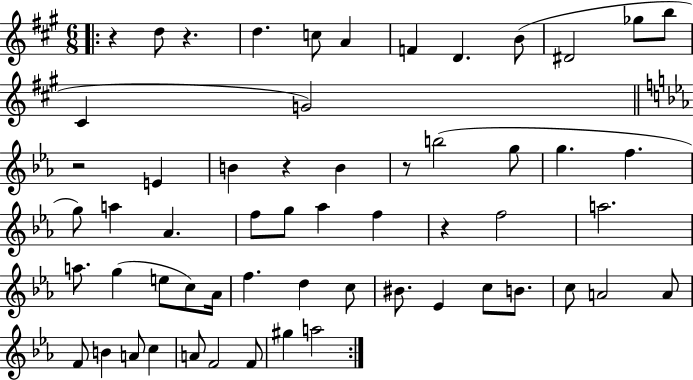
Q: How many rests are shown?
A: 6